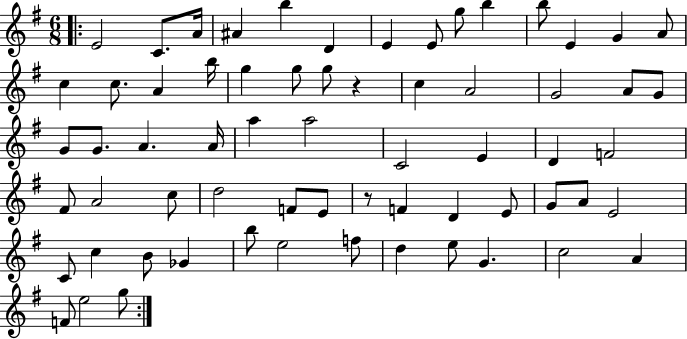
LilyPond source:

{
  \clef treble
  \numericTimeSignature
  \time 6/8
  \key g \major
  \repeat volta 2 { \bar ".|:" e'2 c'8. a'16 | ais'4 b''4 d'4 | e'4 e'8 g''8 b''4 | b''8 e'4 g'4 a'8 | \break c''4 c''8. a'4 b''16 | g''4 g''8 g''8 r4 | c''4 a'2 | g'2 a'8 g'8 | \break g'8 g'8. a'4. a'16 | a''4 a''2 | c'2 e'4 | d'4 f'2 | \break fis'8 a'2 c''8 | d''2 f'8 e'8 | r8 f'4 d'4 e'8 | g'8 a'8 e'2 | \break c'8 c''4 b'8 ges'4 | b''8 e''2 f''8 | d''4 e''8 g'4. | c''2 a'4 | \break f'8 e''2 g''8 | }
}